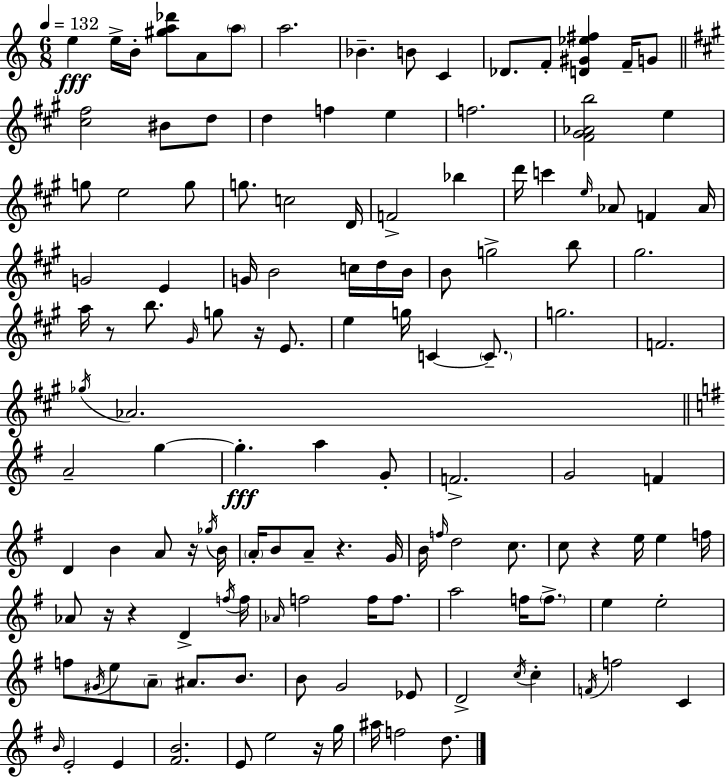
E5/q E5/s B4/s [G#5,A5,Db6]/e A4/e A5/e A5/h. Bb4/q. B4/e C4/q Db4/e. F4/e [D4,G#4,Eb5,F#5]/q F4/s G4/e [C#5,F#5]/h B#4/e D5/e D5/q F5/q E5/q F5/h. [F#4,G#4,Ab4,B5]/h E5/q G5/e E5/h G5/e G5/e. C5/h D4/s F4/h Bb5/q D6/s C6/q {E5/s} Ab4/e F4/q Ab4/s G4/h E4/q G4/s B4/h C5/s D5/s B4/s B4/e G5/h B5/e G#5/h. A5/s R/e B5/e. {G#4/s} G5/e R/s E4/e. E5/q G5/s C4/q C4/e. G5/h. F4/h. {Gb5/s} Ab4/h. A4/h G5/q G5/q. A5/q G4/e F4/h. G4/h F4/q D4/q B4/q A4/e R/s {Gb5/s} B4/s A4/s B4/e A4/e R/q. G4/s B4/s {F5/s} D5/h C5/e. C5/e R/q E5/s E5/q F5/s Ab4/e R/s R/q D4/q {F5/s} F5/s {Ab4/s} F5/h F5/s F5/e. A5/h F5/s F5/e. E5/q E5/h F5/e {G#4/s} E5/e A4/e A#4/e. B4/e. B4/e G4/h Eb4/e D4/h {C5/s} C5/q {F4/s} F5/h C4/q {B4/s} E4/h E4/q [F#4,B4]/h. E4/e E5/h R/s G5/s A#5/s F5/h D5/e.